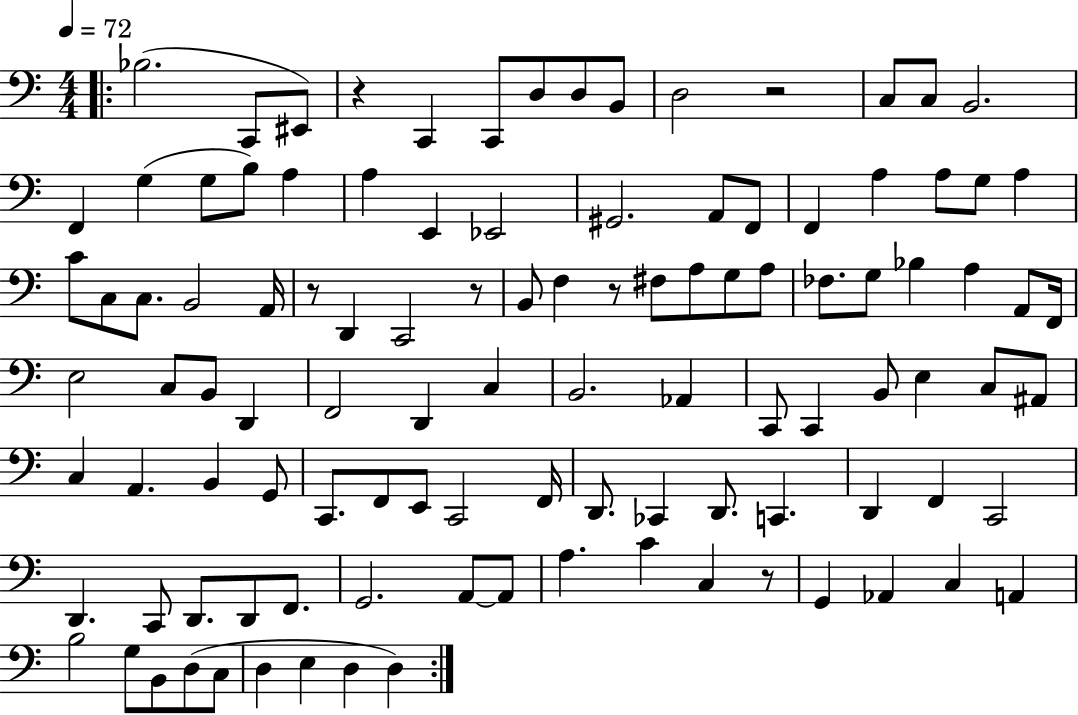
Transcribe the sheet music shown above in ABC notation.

X:1
T:
M:4/4
L:1/8
Q:1/4=72
K:C clef=bass
|: (_B,6 C,, ^E,,) | z2 C,,2 C,, D, D, B,, | D,4 z4 | C, C, B,,6 |
F,,2 (G,2 G, B,) A,2 | A,2 E,,2 _E,,4 | ^G,,6 A,, F,, | F,,2 A,2 A, G, A,2 |
C C, C,3/2 B,,4 A,,/2 | z D,,2 C,,4 z | B,, F,2 z ^F, A, G, A, | _F,3/2 G, _B,2 A,2 A,, =F,,/2 |
E,4 C, B,, D,,2 | F,,4 D,,2 C,2 | B,,6 _A,,2 | C,, C,,2 B,, E,2 C, ^A,, |
C,2 A,,3 B,,2 G,, | C,,3/2 F,, E,, C,,4 F,,/2 | D,,3/2 _C,,2 D,,3/2 =C,,3 | D,,2 F,,2 C,,4 |
D,,3 C,, D,,3/2 D,, F,,3/2 | G,,6 A,,- A,, | A,3 C2 C,2 z | G,,2 _A,,2 C,2 =A,,2 |
B,4 G, B,, (D, C, | D,2 E,2 D,2 D,2) :|